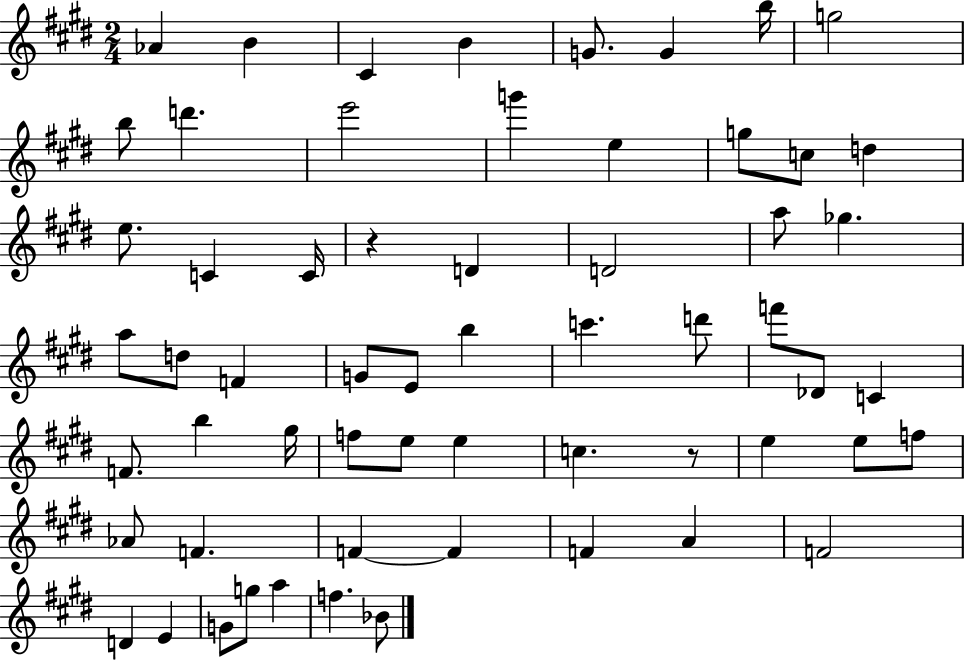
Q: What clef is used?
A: treble